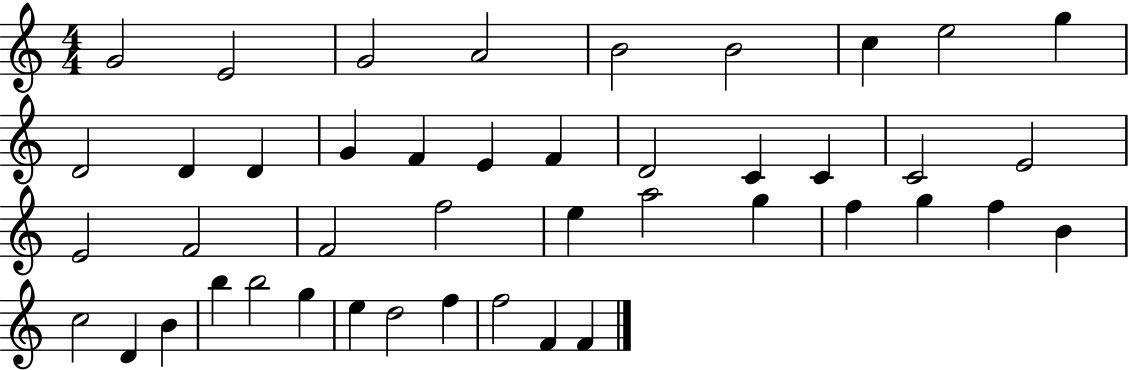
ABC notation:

X:1
T:
M:4/4
L:1/8
K:C
G4 E4 | G4 A4 | B4 B4 | c2 e4 g2 |
D4 D2 D2 | G2 F2 E2 F2 | D4 C2 C2 | C4 E4 |
E4 F4 | F4 f4 | e2 a4 g2 | f2 g2 f2 B2 |
c4 D2 B2 | b2 b4 g2 | e2 d4 f2 | f4 F2 F2 |]